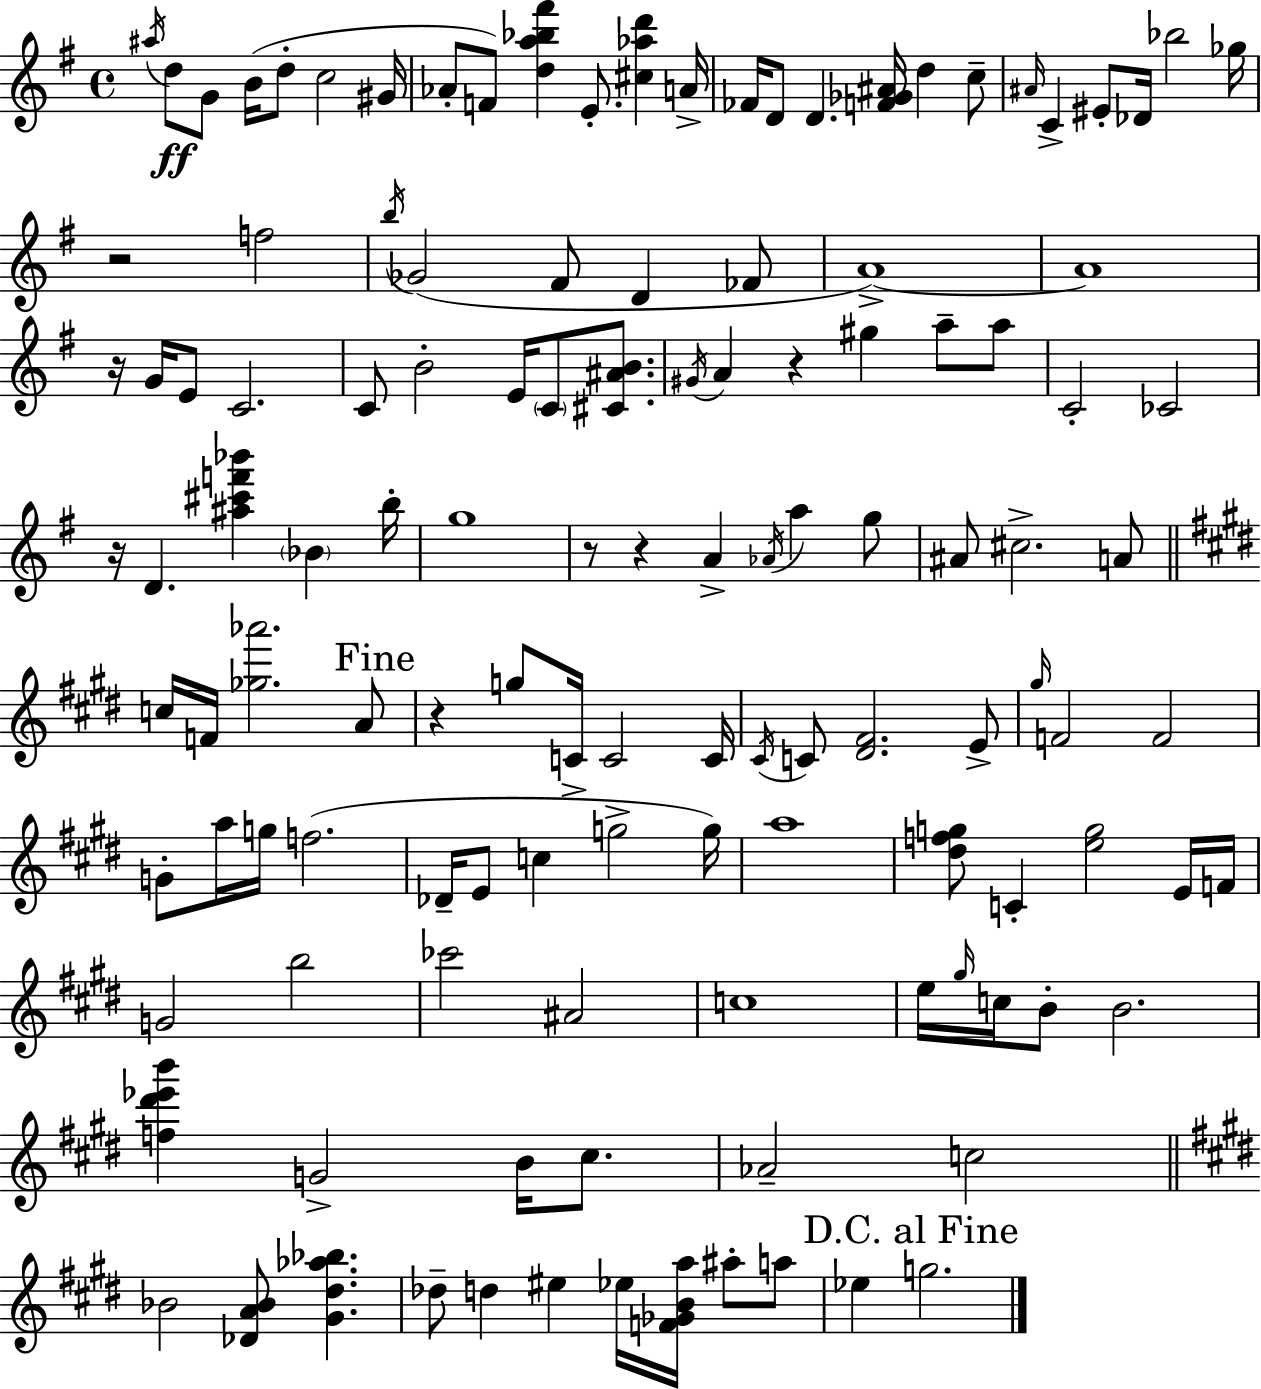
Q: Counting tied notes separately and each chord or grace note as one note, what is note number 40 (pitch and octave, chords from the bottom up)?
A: C4